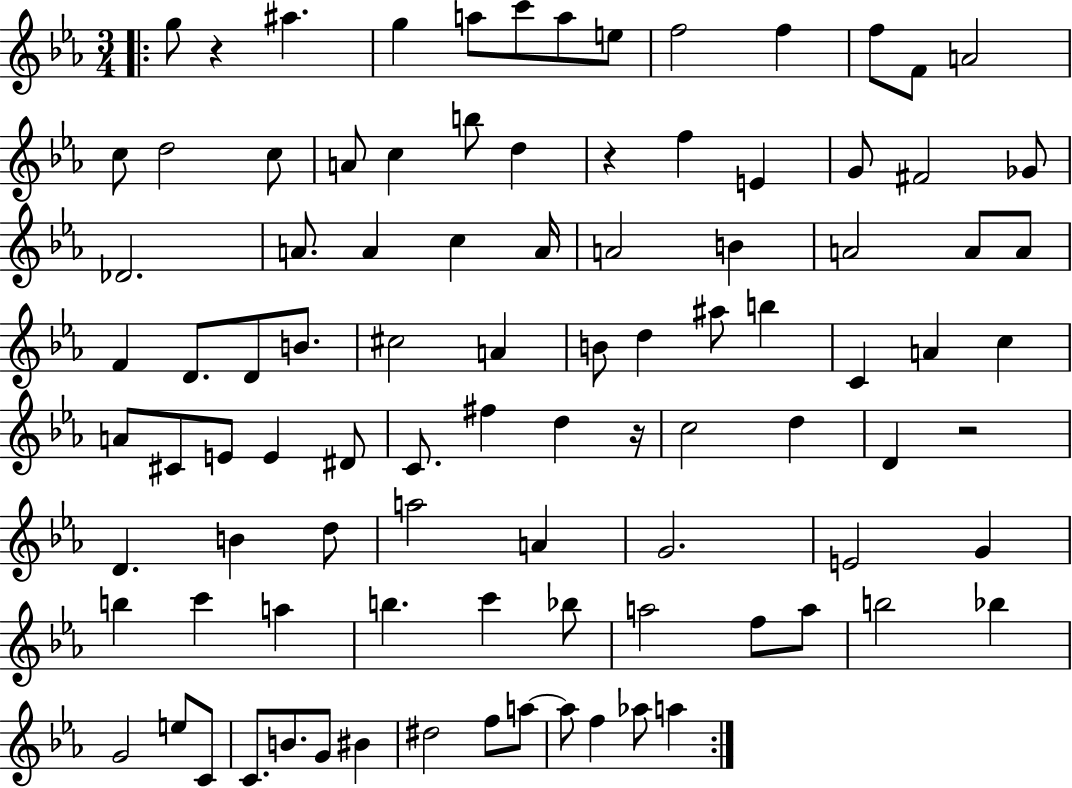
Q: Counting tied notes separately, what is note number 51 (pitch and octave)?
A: E4